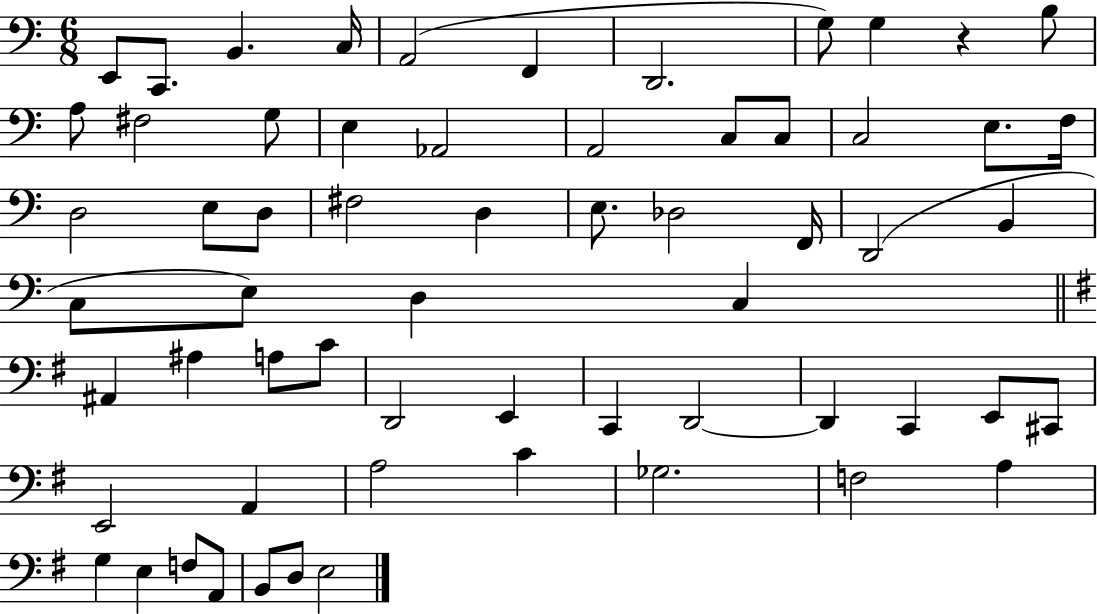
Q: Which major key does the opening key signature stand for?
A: C major